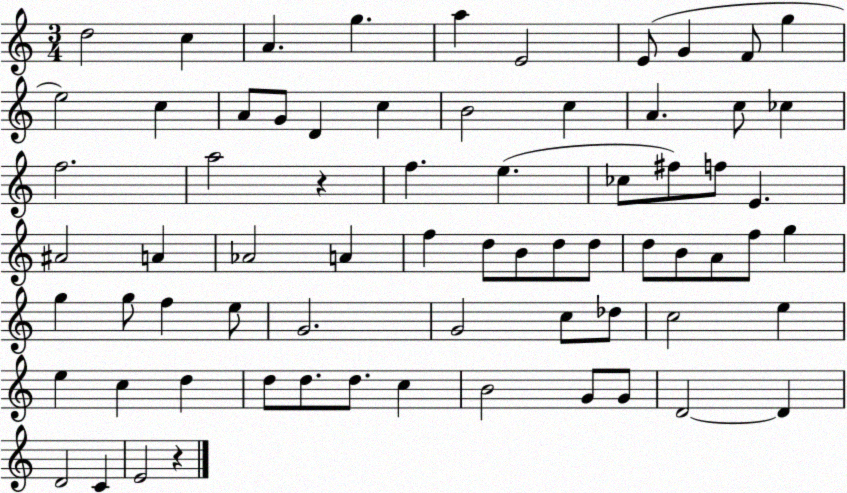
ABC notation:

X:1
T:
M:3/4
L:1/8
K:C
d4 c2 | A3 g3 | a2 E4 | (E G2 F g2 |
e4) c2 | A G D2 c2 | B4 c2 | A3 c _c2 |
f6 | a4 z2 | f3 (e3 | _c ^f) =f E3 |
^A4 =A2 | _A4 =A2 | f2 d B d d | d B A f g2 |
g2 g f2 e | G6 | G4 c _d | c4 e2 |
e2 c2 d2 | d d3/2 d3/2 c2 | B4 G G | D4- D2 |
D4 C2 | E4 z2 |]